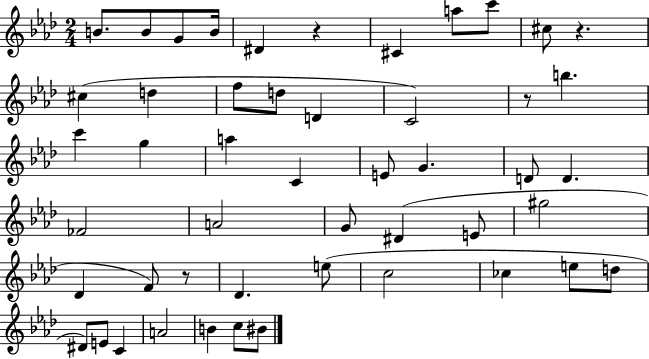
{
  \clef treble
  \numericTimeSignature
  \time 2/4
  \key aes \major
  b'8. b'8 g'8 b'16 | dis'4 r4 | cis'4 a''8 c'''8 | cis''8 r4. | \break cis''4( d''4 | f''8 d''8 d'4 | c'2) | r8 b''4. | \break c'''4 g''4 | a''4 c'4 | e'8 g'4. | d'8 d'4. | \break fes'2 | a'2 | g'8 dis'4( e'8 | gis''2 | \break des'4 f'8) r8 | des'4. e''8( | c''2 | ces''4 e''8 d''8 | \break dis'8) e'8 c'4 | a'2 | b'4 c''8 bis'8 | \bar "|."
}